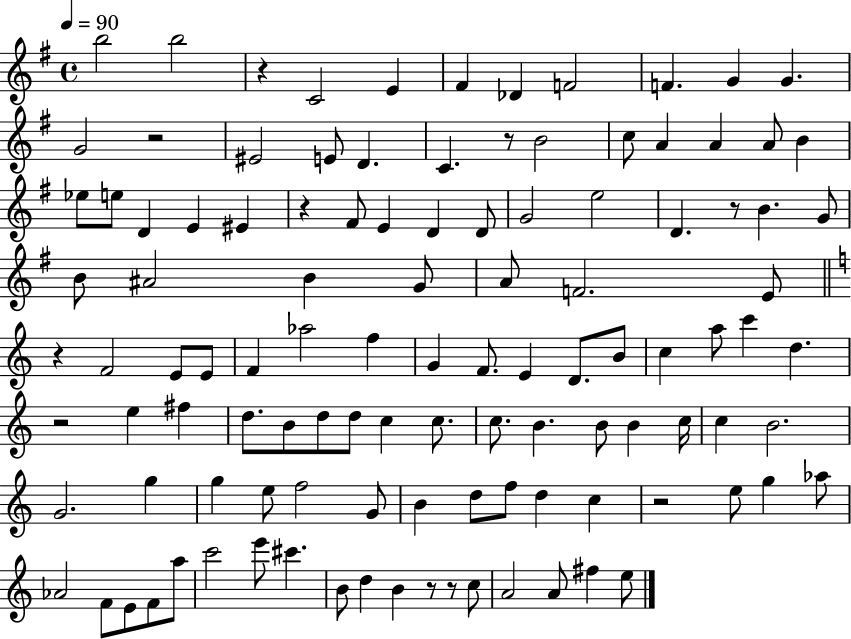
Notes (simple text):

B5/h B5/h R/q C4/h E4/q F#4/q Db4/q F4/h F4/q. G4/q G4/q. G4/h R/h E#4/h E4/e D4/q. C4/q. R/e B4/h C5/e A4/q A4/q A4/e B4/q Eb5/e E5/e D4/q E4/q E#4/q R/q F#4/e E4/q D4/q D4/e G4/h E5/h D4/q. R/e B4/q. G4/e B4/e A#4/h B4/q G4/e A4/e F4/h. E4/e R/q F4/h E4/e E4/e F4/q Ab5/h F5/q G4/q F4/e. E4/q D4/e. B4/e C5/q A5/e C6/q D5/q. R/h E5/q F#5/q D5/e. B4/e D5/e D5/e C5/q C5/e. C5/e. B4/q. B4/e B4/q C5/s C5/q B4/h. G4/h. G5/q G5/q E5/e F5/h G4/e B4/q D5/e F5/e D5/q C5/q R/h E5/e G5/q Ab5/e Ab4/h F4/e E4/e F4/e A5/e C6/h E6/e C#6/q. B4/e D5/q B4/q R/e R/e C5/e A4/h A4/e F#5/q E5/e